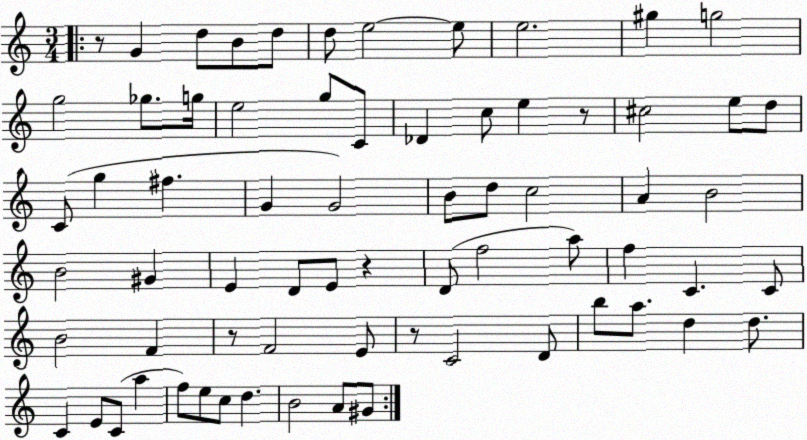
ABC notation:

X:1
T:
M:3/4
L:1/8
K:C
|: z G2 d B d | d e4- e | e6 | ^g2 =g4 |
g4 _g3/2 =g/2 | e4 g C | _D2 c e2 z | ^c4 e d |
(C g2 ^f3 | G2 G4) | B d c4 | A2 B4 |
B4 ^G2 | E2 D E z2 | (D f4 a) | f2 C3 C |
B4 F2 | z F4 E | z C4 D | b a3/2 d2 d3/2 |
C2 E (C a2 | f) e c d3 | B4 A ^G :|